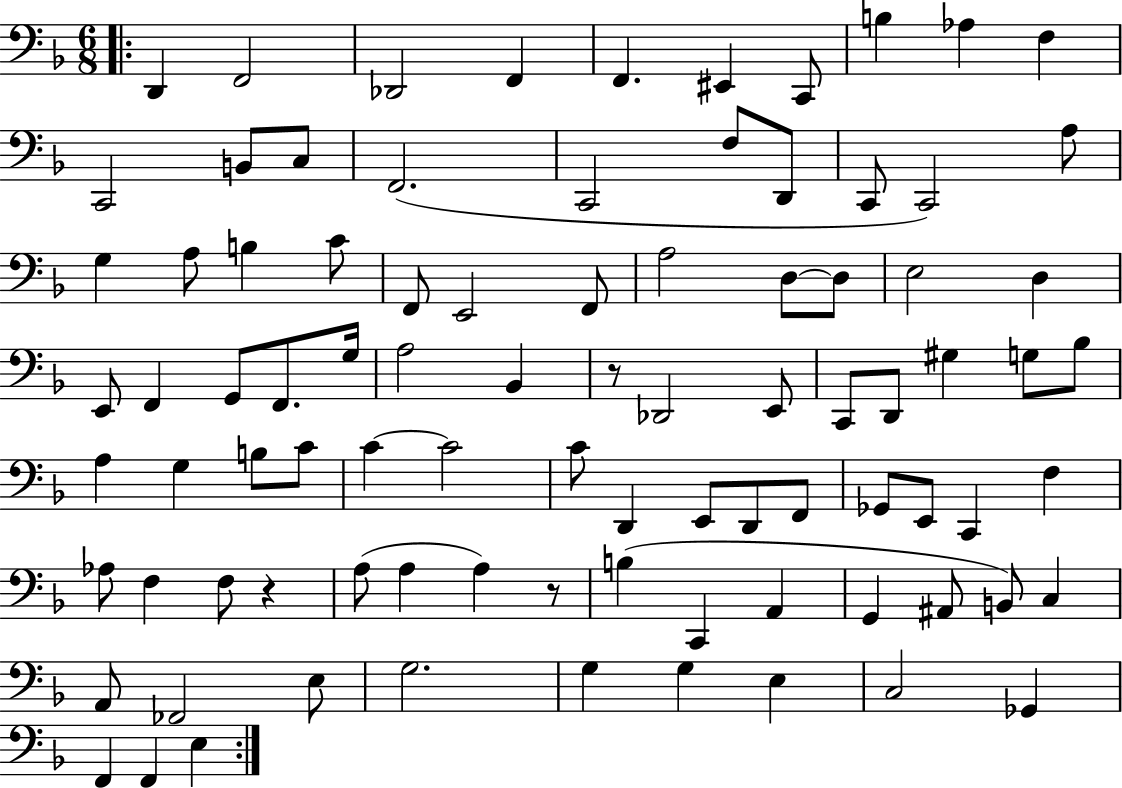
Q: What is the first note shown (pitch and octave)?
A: D2